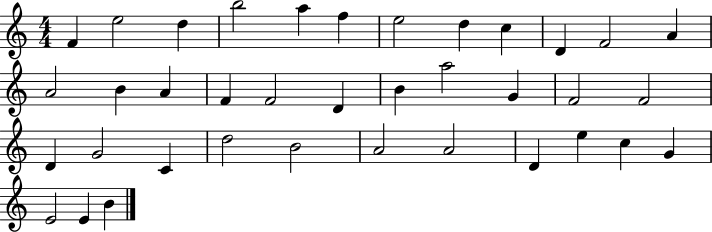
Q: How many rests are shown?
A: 0